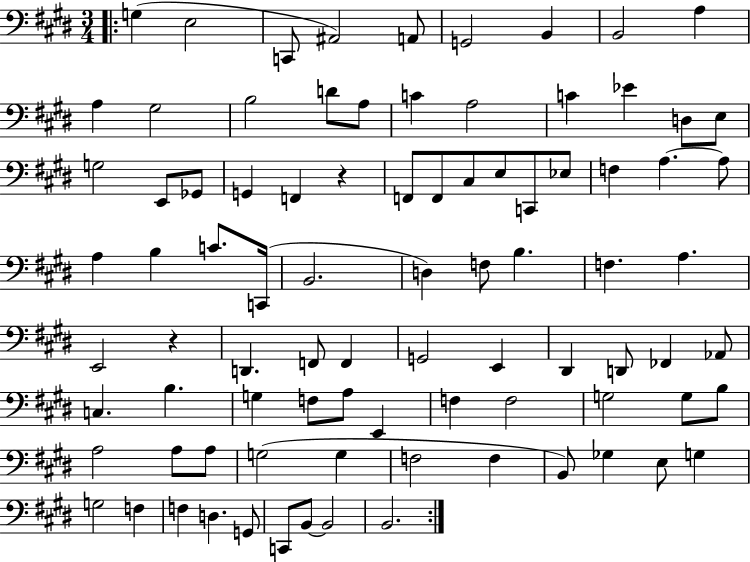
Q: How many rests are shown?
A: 2